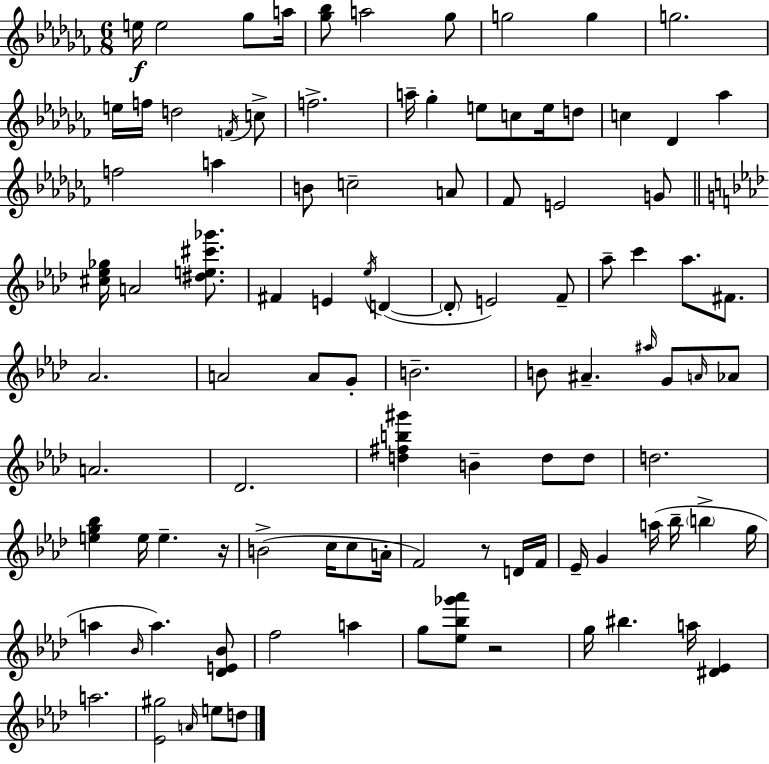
E5/s E5/h Gb5/e A5/s [Gb5,Bb5]/e A5/h Gb5/e G5/h G5/q G5/h. E5/s F5/s D5/h {F4/s} C5/e F5/h. A5/s Gb5/q E5/e C5/e E5/s D5/e C5/q Db4/q Ab5/q F5/h A5/q B4/e C5/h A4/e Fb4/e E4/h G4/e [C#5,Eb5,Gb5]/s A4/h [D#5,E5,C#6,Gb6]/e. F#4/q E4/q {Eb5/s} D4/q D4/e E4/h F4/e Ab5/e C6/q Ab5/e. F#4/e. Ab4/h. A4/h A4/e G4/e B4/h. B4/e A#4/q. {A#5/s} G4/e {A4/s} Ab4/e A4/h. Db4/h. [D5,F#5,B5,G#6]/q B4/q D5/e D5/e D5/h. [E5,G5,Bb5]/q E5/s E5/q. R/s B4/h C5/s C5/e A4/s F4/h R/e D4/s F4/s Eb4/s G4/q A5/s Bb5/s B5/q G5/s A5/q {Bb4/s} A5/q. [Db4,E4,Bb4]/e F5/h A5/q G5/e [Eb5,Bb5,Gb6,Ab6]/e R/h G5/s B#5/q. A5/s [D#4,Eb4]/q A5/h. [Eb4,G#5]/h {A4/s} E5/e D5/e